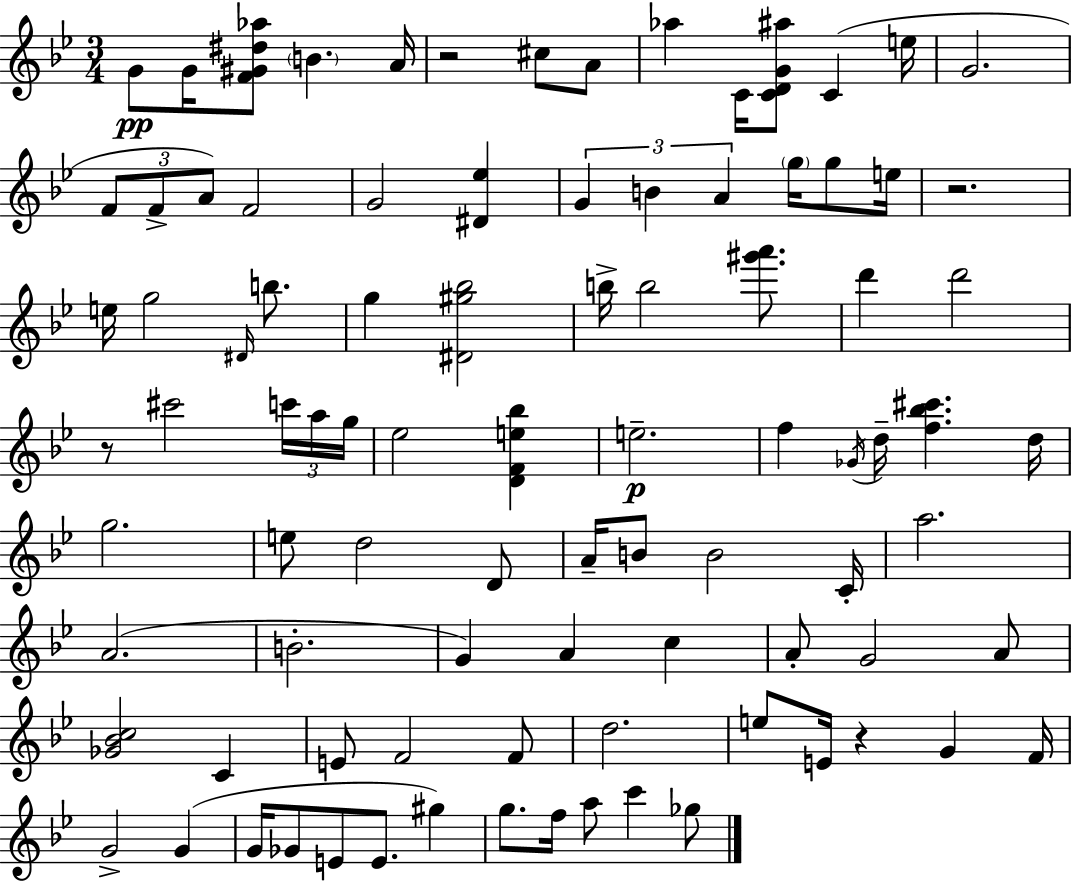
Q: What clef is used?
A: treble